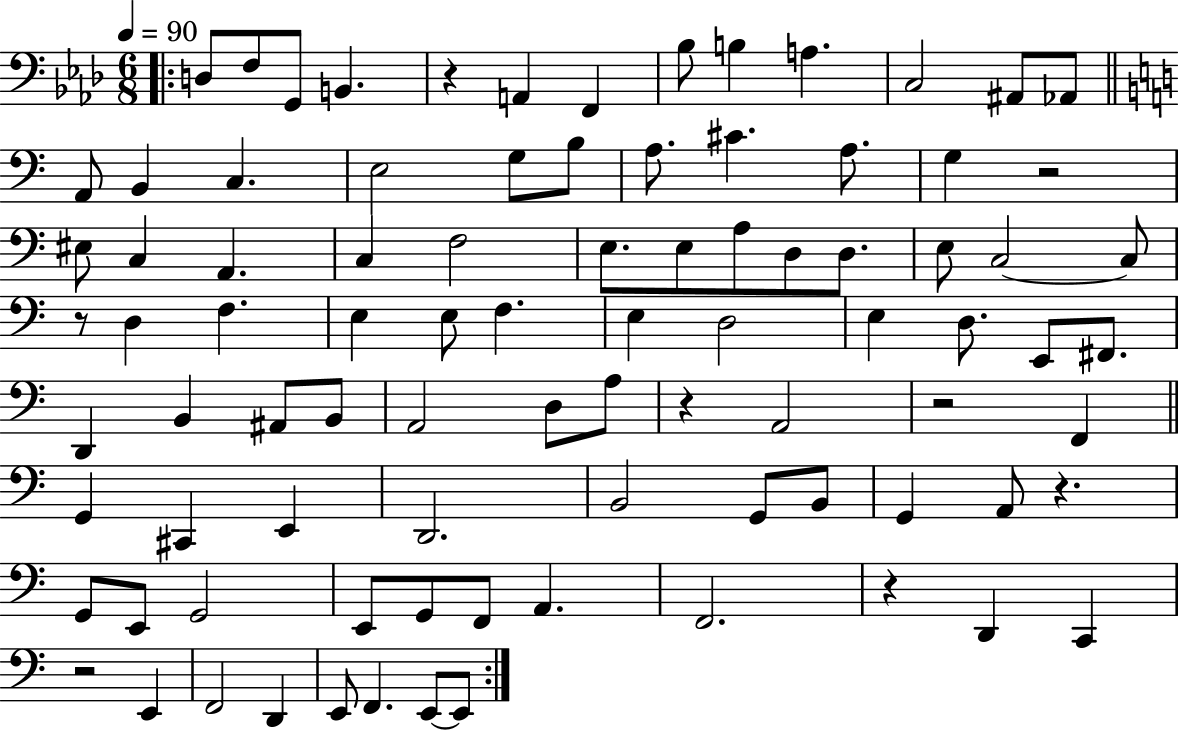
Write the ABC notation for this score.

X:1
T:
M:6/8
L:1/8
Q:1/4=90
K:Ab clef=bass
|: =D, F, G,, =B,,3 | z2 =A,,2 F,,2 | B, =B,2 =A,3 | C,4 ^A,, _A,, ||
K:C clef=bass
A,, B,,2 C,3 | E,4 G, B, | A,3/2 ^C3 A,3/2 | G,2 z4 |
^E, C,2 A,,3 | C,2 F,4 | E,3/2 E, A, D, D,3/2 | E, C,4- C, |
z D,2 F,3 | E,2 E, F,3 | E,2 D,4 | E,2 D,3/2 E,, ^F,,3/2 |
D,,2 B,,2 ^A,, B,, | A,,4 D, A, | z2 A,,4 | z4 F,,2 ||
K:Am clef=bass
G,,2 ^C,,2 E,,2 | D,,6 | B,,4 G,, B,, | G,,2 A,, z3 |
G,, E,, G,,4 | E,, G,, F,, A,,3 | F,,6 | z2 D,,2 C,,2 |
z4 E,,2 | F,,4 D,,2 | E,, F,,3 E,,- E,, :|